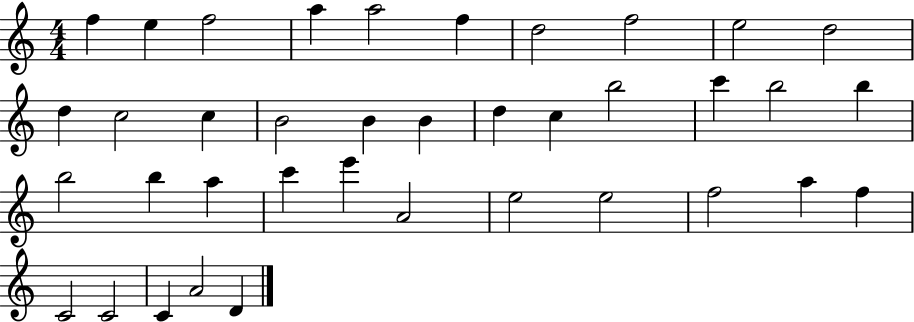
X:1
T:
M:4/4
L:1/8
K:C
f2 e2 f4 | a2 a4 f2 | d4 f4 | e4 d4 |
d2 c4 c2 | B4 B2 B2 | d2 c2 b4 | c'2 b4 b2 |
b4 b2 a2 | c'2 e'2 A4 | e4 e4 | f4 a2 f2 |
C4 C4 | C2 A4 D2 |]